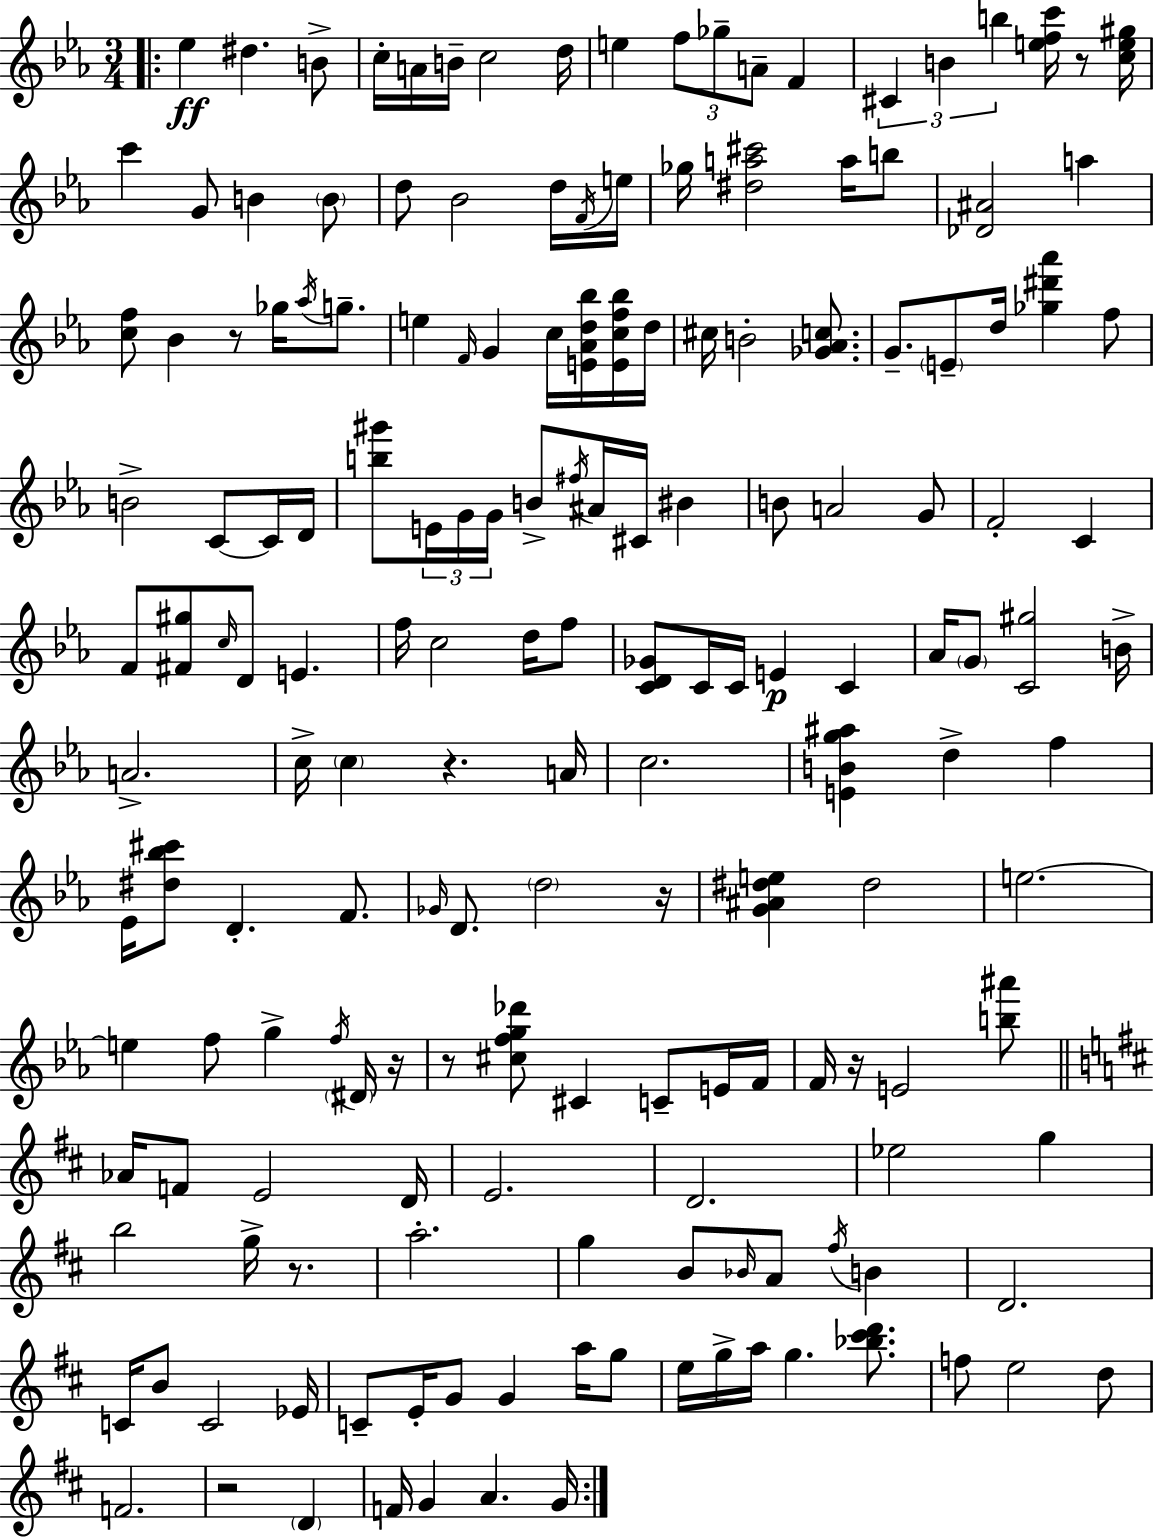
{
  \clef treble
  \numericTimeSignature
  \time 3/4
  \key c \minor
  \repeat volta 2 { \bar ".|:" ees''4\ff dis''4. b'8-> | c''16-. a'16 b'16-- c''2 d''16 | e''4 \tuplet 3/2 { f''8 ges''8-- a'8-- } f'4 | \tuplet 3/2 { cis'4 b'4 b''4 } <e'' f'' c'''>16 r8 <c'' e'' gis''>16 | \break c'''4 g'8 b'4 \parenthesize b'8 | d''8 bes'2 d''16 \acciaccatura { f'16 } e''16 | ges''16 <dis'' a'' cis'''>2 a''16 b''8 | <des' ais'>2 a''4 | \break <c'' f''>8 bes'4 r8 ges''16 \acciaccatura { aes''16 } g''8.-- | e''4 \grace { f'16 } g'4 c''16 <e' aes' d'' bes''>16 <e' c'' f'' bes''>16 d''16 | cis''16 b'2-. <ges' aes' c''>8. | g'8.-- \parenthesize e'8-- d''16 <ges'' dis''' aes'''>4 f''8 | \break b'2-> c'8~ c'16 d'16 | <b'' gis'''>8 \tuplet 3/2 { e'16 g'16 g'16 } b'8-> \acciaccatura { fis''16 } ais'16 cis'16 bis'4 | b'8 a'2 g'8 | f'2-. c'4 | \break f'8 <fis' gis''>8 \grace { c''16 } d'8 e'4. | f''16 c''2 d''16 f''8 | <c' d' ges'>8 c'16 c'16 e'4\p c'4 | aes'16 \parenthesize g'8 <c' gis''>2 b'16-> | \break a'2.-> | c''16-> \parenthesize c''4 r4. a'16 | c''2. | <e' b' g'' ais''>4 d''4-> f''4 | \break ees'16 <dis'' bes'' cis'''>8 d'4.-. f'8. | \grace { ges'16 } d'8. \parenthesize d''2 r16 | <g' ais' dis'' e''>4 dis''2 | e''2.~ | \break e''4 f''8 g''4-> \acciaccatura { f''16 } \parenthesize dis'16 r16 | r8 <cis'' f'' g'' des'''>8 cis'4 c'8-- e'16 f'16 | f'16 r16 e'2 <b'' ais'''>8 | \bar "||" \break \key d \major aes'16 f'8 e'2 d'16 | e'2. | d'2. | ees''2 g''4 | \break b''2 g''16-> r8. | a''2.-. | g''4 b'8 \grace { bes'16 } a'8 \acciaccatura { fis''16 } b'4 | d'2. | \break c'16 b'8 c'2 ees'16 | c'8-- e'16-. g'8 g'4 a''16 g''8 | e''16 g''16-> a''16 g''4. <bes'' cis''' d'''>8. | f''8 e''2 d''8 | \break f'2. | r2 \parenthesize d'4 | f'16 g'4 a'4. g'16 | }
}